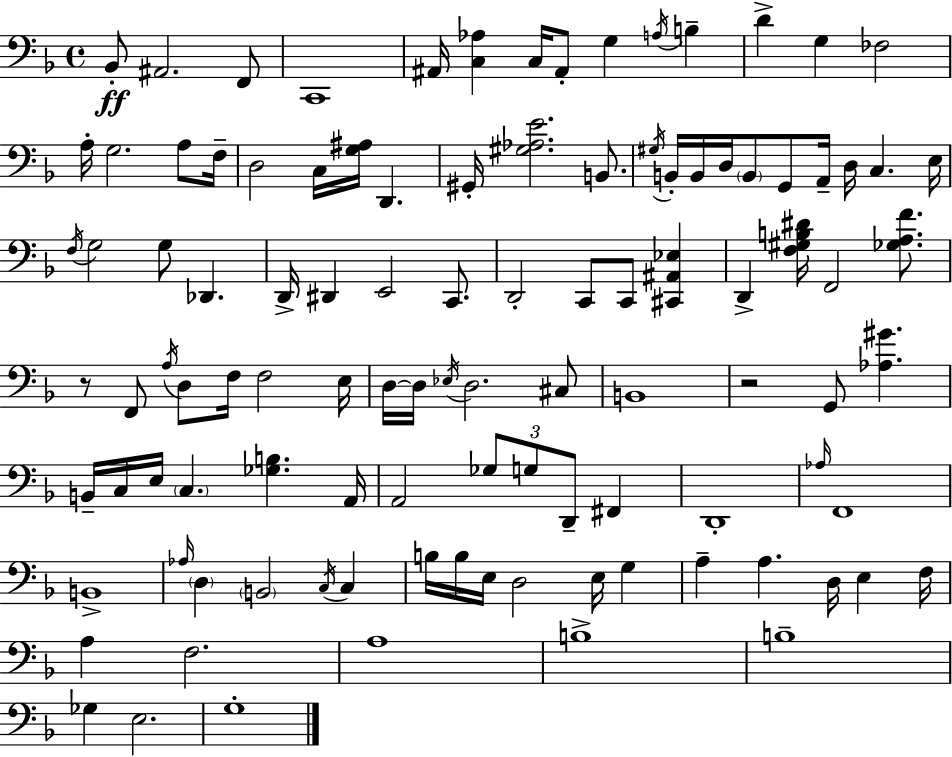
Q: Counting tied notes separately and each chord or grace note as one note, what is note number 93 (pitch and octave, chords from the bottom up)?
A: A3